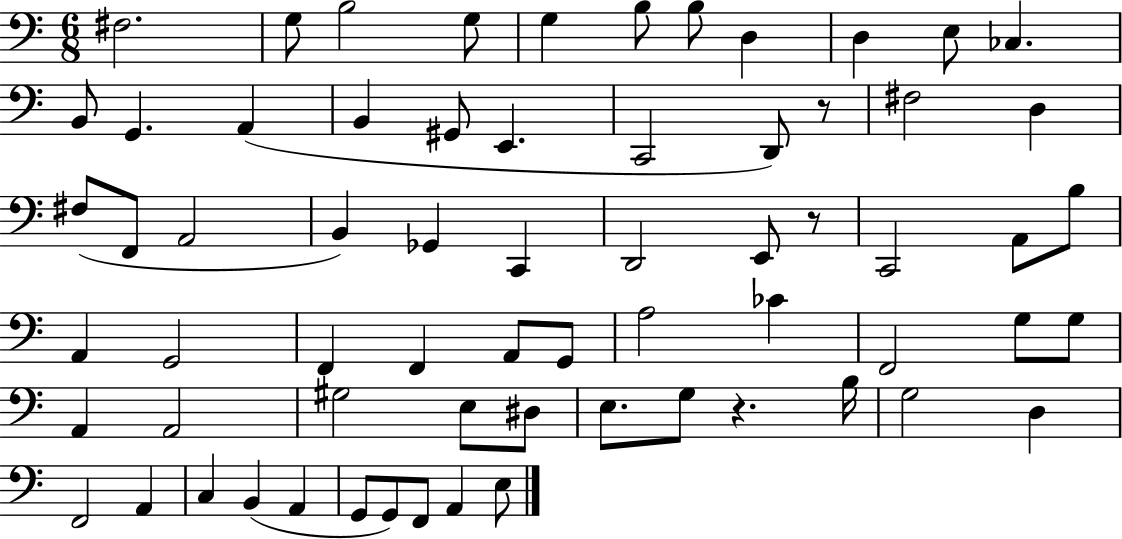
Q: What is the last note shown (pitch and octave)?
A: E3